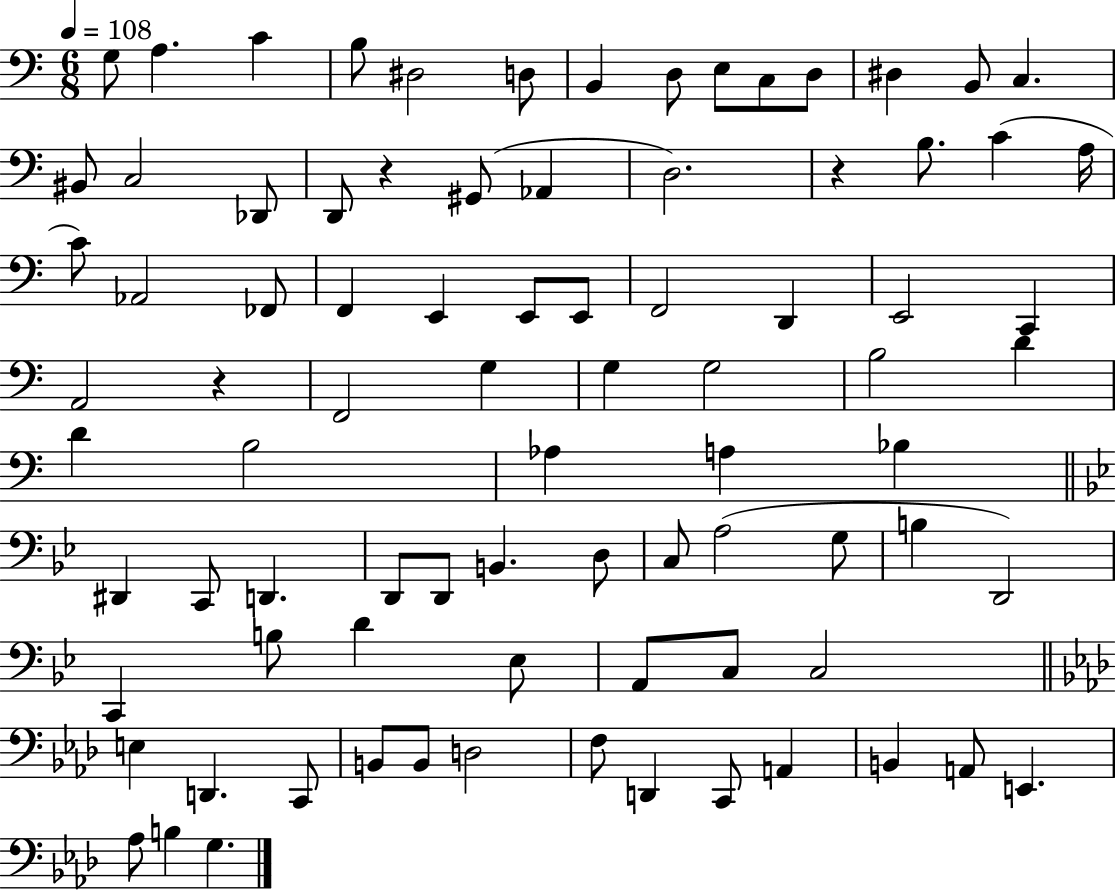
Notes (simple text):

G3/e A3/q. C4/q B3/e D#3/h D3/e B2/q D3/e E3/e C3/e D3/e D#3/q B2/e C3/q. B#2/e C3/h Db2/e D2/e R/q G#2/e Ab2/q D3/h. R/q B3/e. C4/q A3/s C4/e Ab2/h Fb2/e F2/q E2/q E2/e E2/e F2/h D2/q E2/h C2/q A2/h R/q F2/h G3/q G3/q G3/h B3/h D4/q D4/q B3/h Ab3/q A3/q Bb3/q D#2/q C2/e D2/q. D2/e D2/e B2/q. D3/e C3/e A3/h G3/e B3/q D2/h C2/q B3/e D4/q Eb3/e A2/e C3/e C3/h E3/q D2/q. C2/e B2/e B2/e D3/h F3/e D2/q C2/e A2/q B2/q A2/e E2/q. Ab3/e B3/q G3/q.